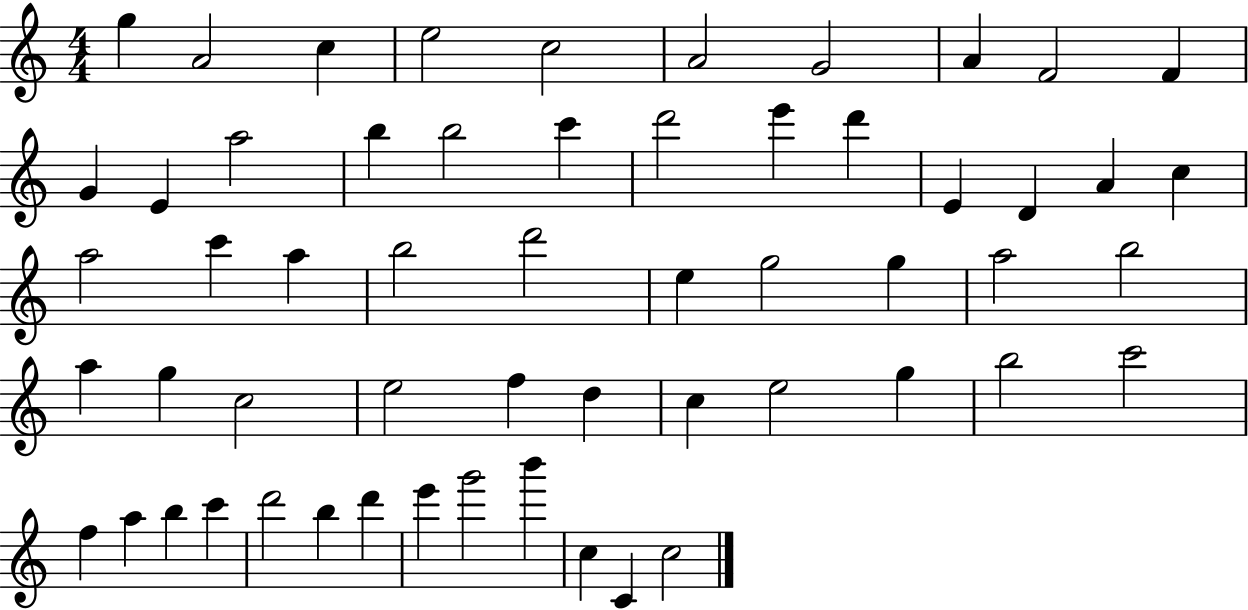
X:1
T:
M:4/4
L:1/8
K:C
g2 A4 c2 | e4 c4 | A4 G4 | A2 F4 F2 |
G2 E2 a4 | b2 b4 c'2 | d'4 e'2 d'2 | E2 D2 A2 c2 |
a4 c'2 a2 | b4 d'4 | e2 g4 g2 | a4 b4 |
a2 g2 c4 | e4 f2 d2 | c2 e4 g2 | b4 c'4 |
f2 a2 b2 c'2 | d'4 b2 d'2 | e'2 g'4 b'2 | c2 C2 c4 |]